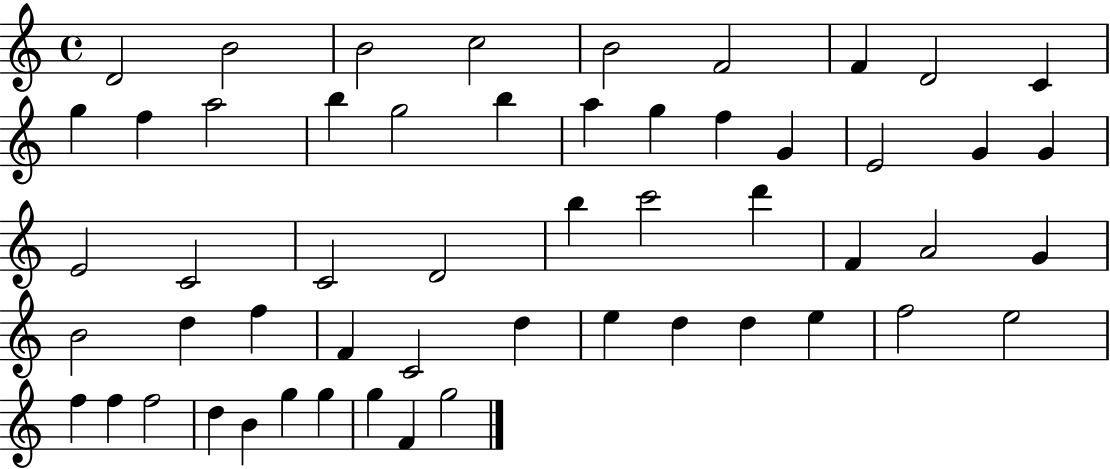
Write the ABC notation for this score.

X:1
T:
M:C
L:1/8
K:C
D4 B4 | B4 c4 | B4 F4 | F2 D4 C2 |
g2 f2 a4 | b2 g4 b2 | a2 g2 f2 G2 | E4 G2 G2 |
E4 C4 | C4 D4 | b2 c'4 d'2 | F2 A4 G2 |
B4 d2 f2 | F2 C4 d2 | e2 d2 d2 e2 | f4 e4 |
f2 f2 f4 | d2 B2 g2 g2 | g2 F2 g4 |]